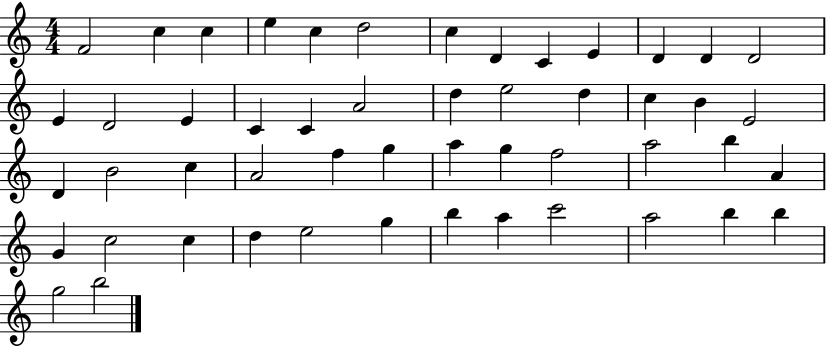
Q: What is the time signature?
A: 4/4